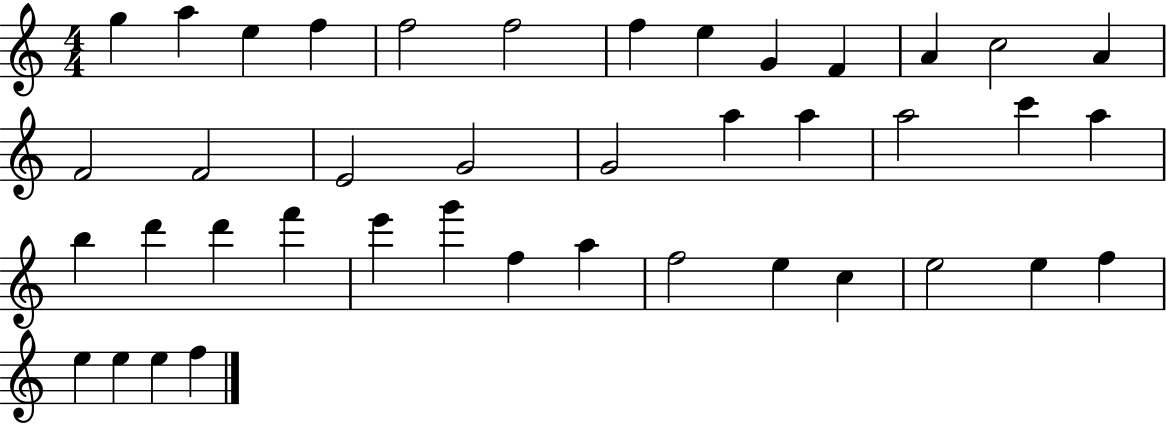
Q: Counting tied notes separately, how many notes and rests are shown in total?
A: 41